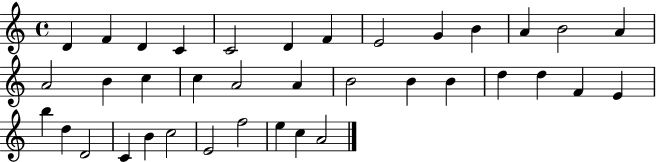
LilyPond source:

{
  \clef treble
  \time 4/4
  \defaultTimeSignature
  \key c \major
  d'4 f'4 d'4 c'4 | c'2 d'4 f'4 | e'2 g'4 b'4 | a'4 b'2 a'4 | \break a'2 b'4 c''4 | c''4 a'2 a'4 | b'2 b'4 b'4 | d''4 d''4 f'4 e'4 | \break b''4 d''4 d'2 | c'4 b'4 c''2 | e'2 f''2 | e''4 c''4 a'2 | \break \bar "|."
}